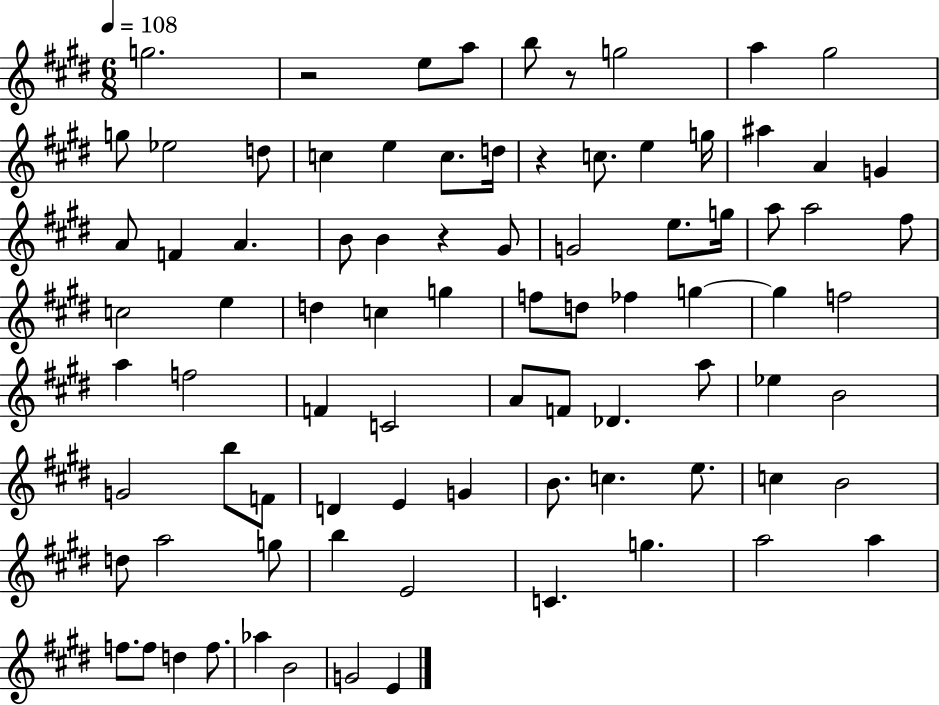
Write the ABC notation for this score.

X:1
T:
M:6/8
L:1/8
Q:1/4=108
K:E
=g6 | z4 e a | b z =g4 | a2 g4 |
=g _e4 =d | =c2 e2 =c3/2 =d/2 | z2 =c3/2 e2 =g/2 | ^a2 =A2 =G2 |
A =F2 A3 | B B2 z2 G | =G4 e3/2 =g/2 | a a4 f |
=c4 e2 | =d2 =c2 =g2 | =f =d _f2 =g2- | =g2 =f4 |
a2 =f4 | =F2 =C4 | A =F _D3 a | _e2 B4 |
=G4 b =F | =D2 E2 =G2 | B3/2 =c3 e3/2 | =c2 B4 |
=d a4 =g | b2 E4 | =C3 =g3 | a4 a2 |
=f3/2 =f =d2 =f3/2 | _a2 B4 | =G4 E2 |]